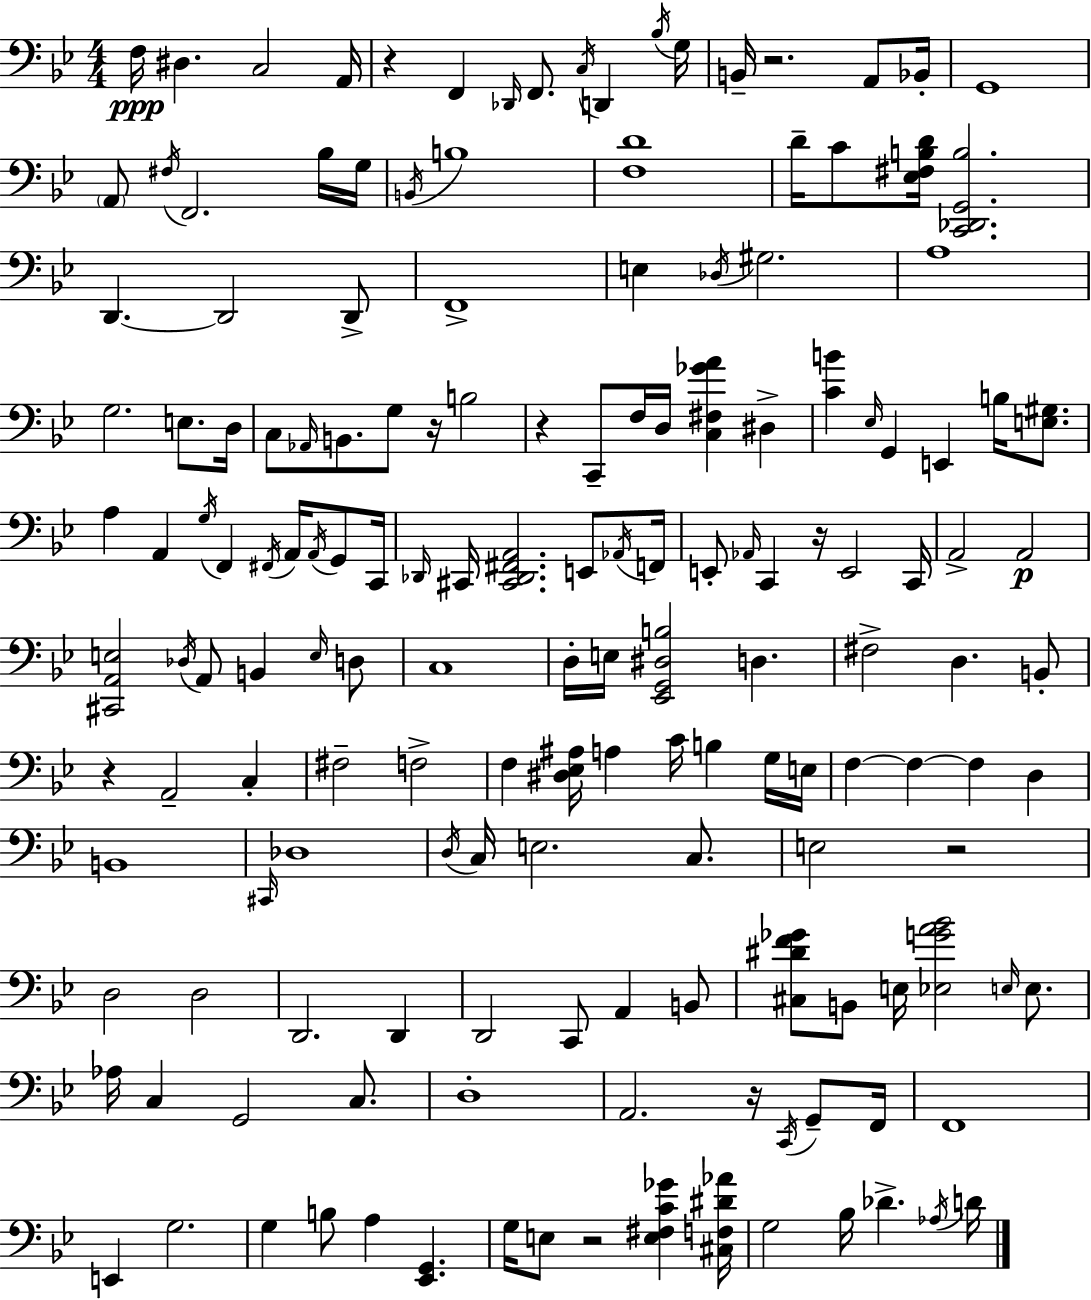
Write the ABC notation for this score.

X:1
T:
M:4/4
L:1/8
K:Gm clef=bass
!ppp!F,/2 ^D,3 C,4 A,,/2 | z2 F,,2 {_D,,/2} F,,3/2 {/C,/2} =D,,2 {/B,/2} G,/2 | !tenuto!=B,,/2 z6 A,, ._B,,/2 | G,,8 |
A,, {/^F,/2} =F,,6 B,/2 G,/2 | {/=B,,/2} =B,8 | [F,D]8 | !tenuto!D/2 C [E,^F,=B,D]/2 [C,,_D,,G,,=B,]6 |
D,,3- D,,4 !accent!D,, | !accent!F,,8 | =E,2 {/_D,/2} ^G,6 | A,8 |
G,6 =E,3/2 D,/2 | C, {_A,,/2} =B,,3/2 G, z/2 =B,4 | z2 !tenuto!C,, F,/2 D,/2 [C,^F,_GA]2 !accent!^D,2 | [C=B]2 {E,/2} G,,2 =E,,2 =B,/2 [=E,^G,]3/2 |
A,2 A,,2 {/G,/2} F,,2 {/^F,,/2} A,,/2 {/A,,/2} G,, C,,/2 | {_D,,/2} ^C,,/2 [^C,,_D,,^F,,A,,]6 =E,, {/_A,,/2} =F,,/2 | .=E,, {_A,,/2} C,,2 z/2 =E,,4 C,,/2 | !accent!A,,4 !p!A,,4 |
[^C,,A,,=E,]4 {/_D,/2} A,, =B,,2 {=E,/2} =D, | C,8 | .D,/2 =E,/2 [_E,,G,,^D,=B,]4 =D,3 | !accent!^F,4 D,3 .=B,, |
z2 !tenuto!A,,4 .C,2 | !tenuto!^F,4 !accent!=F,4 | F,2 [^D,E,^A,]/2 =A,2 C/2 =B,2 G,/2 =E,/2 | F,2- F,2- F,2 D,2 |
=B,,8 | {^C,,/2} _D,8 | {/D,/2} C,/2 =E,6 C,3/2 | =E,4 z4 |
D,4 D,4 | D,,6 D,,2 | D,,4 C,, A,,2 =B,, | [^C,^DF_G] =B,, =E,/2 [_E,=GA_B]4 {=E,/2} =E,3/2 |
_A,/2 C,2 G,,4 C,3/2 | .D,8 | A,,6 z/2 {/C,,/2} !tenuto!G,, F,,/2 | F,,8 |
=E,,2 G,6 | G,2 =B, A,2 [E,,G,,]3 | G,/2 =E, z4 [=E,^F,C_G]2 [^C,=F,^D_A]/2 | G,4 B,/2 !accent!_D3 {/_A,/2} =D/2 |]